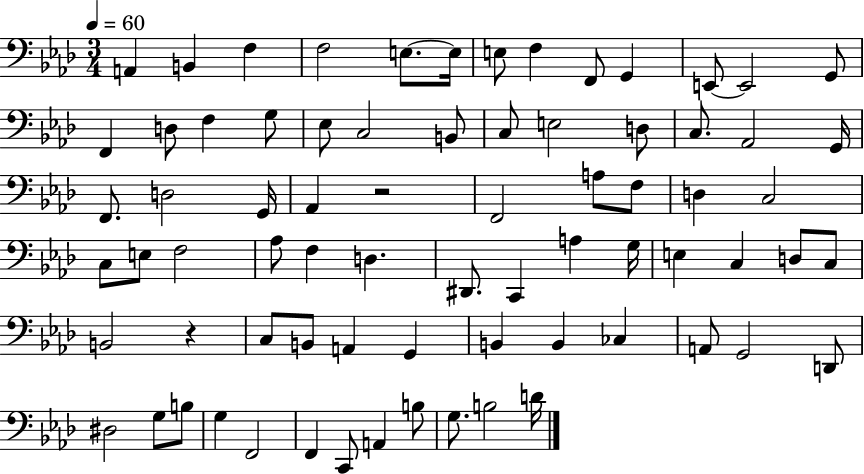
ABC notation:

X:1
T:
M:3/4
L:1/8
Q:1/4=60
K:Ab clef=bass
=A,,2 =B,,2 F,2 | F,4 =E,3/2- =E,/2 | =E, F,2 F,, G,,2 | =E,,- =E,,4 G,, |
F,,2 =D, F,2 G, | E, C,4 =B,, | C, =E,4 =D, | C,3/2 A,,4 G,,/2 |
F,,3/2 =D,4 G,,/2 | A,,2 z4 | F,,4 =A, F, | =D,2 C,4 |
C, =E, F,4 | A, F,2 =D,3 | ^D,,3/2 C,,2 =A,2 G,/2 | =E,2 C,2 =D, C, |
=B,,4 z2 | C, =B,, =A,,2 G,,2 | =B,,2 =B,,2 _C,2 | =A,, G,,4 =D,, |
^D,4 G, =B, | G,2 F,,4 | F,,2 C,, =A,,2 =B, | G,3/2 =B,4 =D/2 |]